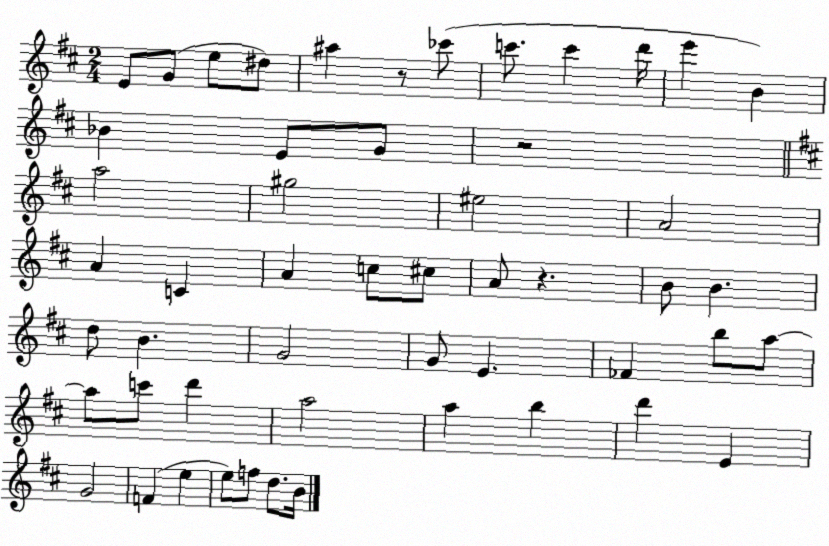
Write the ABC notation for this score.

X:1
T:
M:2/4
L:1/8
K:D
E (G e ^d) | ^a2 z (_c' | =c'3/2 =c'2 d'/2 | e'2 B2) |
_B2 E G | z4 ||
K:D
a4 | ^g4 | ^e4 | A4 |
A2 =C2 | A2 =c ^c | A z3 | B B3 |
d B3 | G4 | G E3 | _F2 b a- |
a =c' d'2 | a4 | a2 b2 | d'2 E2 |
G4 | (=F2 e2 | e) =f d3/2 B/2 |]